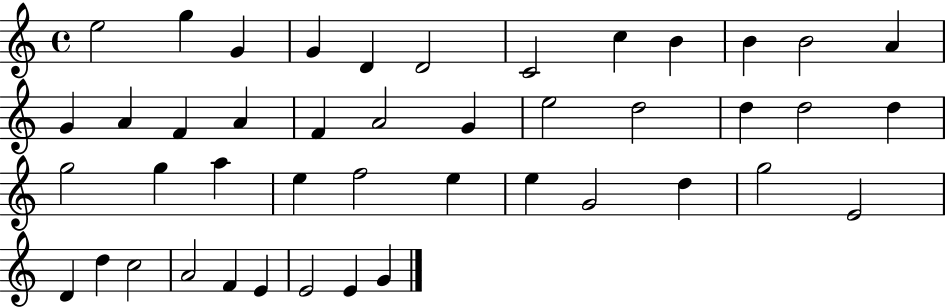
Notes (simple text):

E5/h G5/q G4/q G4/q D4/q D4/h C4/h C5/q B4/q B4/q B4/h A4/q G4/q A4/q F4/q A4/q F4/q A4/h G4/q E5/h D5/h D5/q D5/h D5/q G5/h G5/q A5/q E5/q F5/h E5/q E5/q G4/h D5/q G5/h E4/h D4/q D5/q C5/h A4/h F4/q E4/q E4/h E4/q G4/q